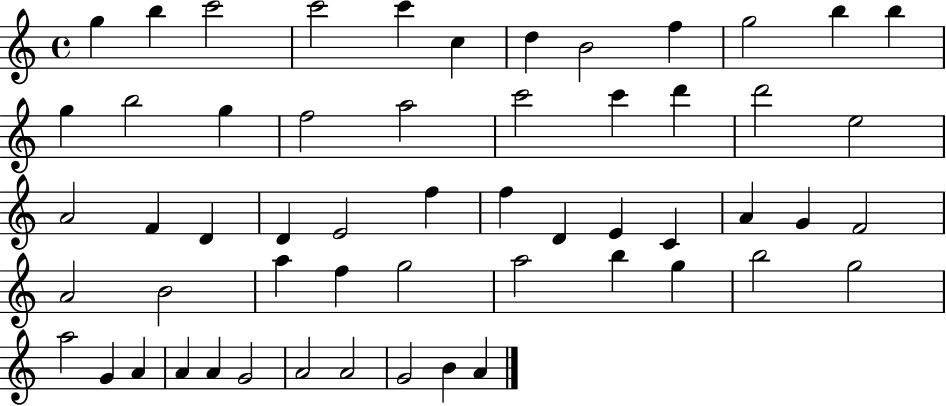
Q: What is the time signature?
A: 4/4